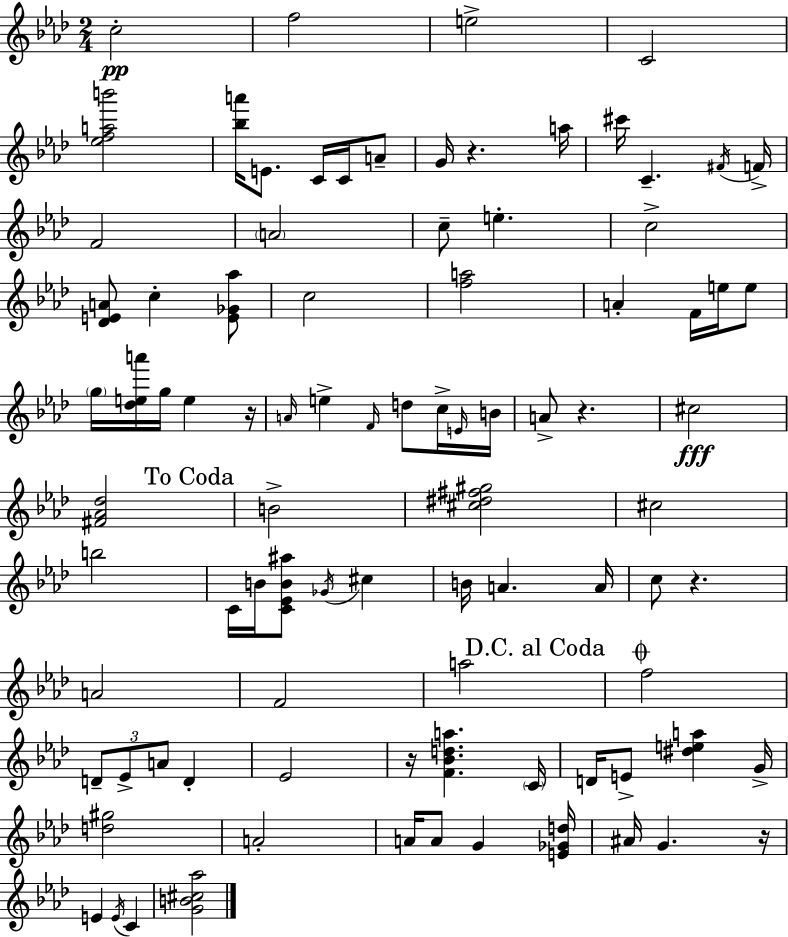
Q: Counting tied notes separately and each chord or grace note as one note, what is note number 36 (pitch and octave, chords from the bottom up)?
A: E5